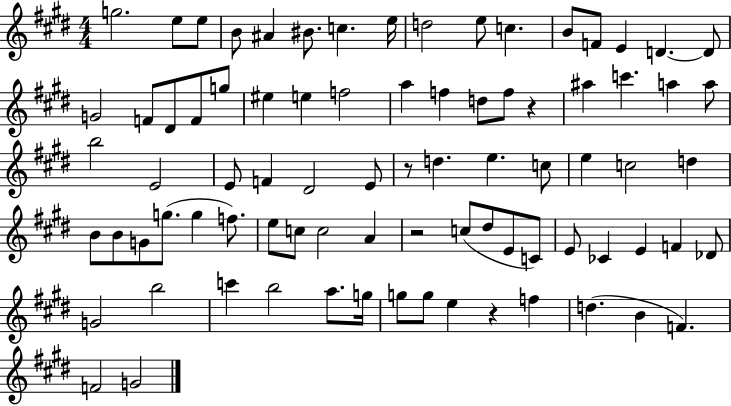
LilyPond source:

{
  \clef treble
  \numericTimeSignature
  \time 4/4
  \key e \major
  g''2. e''8 e''8 | b'8 ais'4 bis'8. c''4. e''16 | d''2 e''8 c''4. | b'8 f'8 e'4 d'4.~ d'8 | \break g'2 f'8 dis'8 f'8 g''8 | eis''4 e''4 f''2 | a''4 f''4 d''8 f''8 r4 | ais''4 c'''4. a''4 a''8 | \break b''2 e'2 | e'8 f'4 dis'2 e'8 | r8 d''4. e''4. c''8 | e''4 c''2 d''4 | \break b'8 b'8 g'8 g''8.( g''4 f''8.) | e''8 c''8 c''2 a'4 | r2 c''8( dis''8 e'8 c'8) | e'8 ces'4 e'4 f'4 des'8 | \break g'2 b''2 | c'''4 b''2 a''8. g''16 | g''8 g''8 e''4 r4 f''4 | d''4.( b'4 f'4.) | \break f'2 g'2 | \bar "|."
}